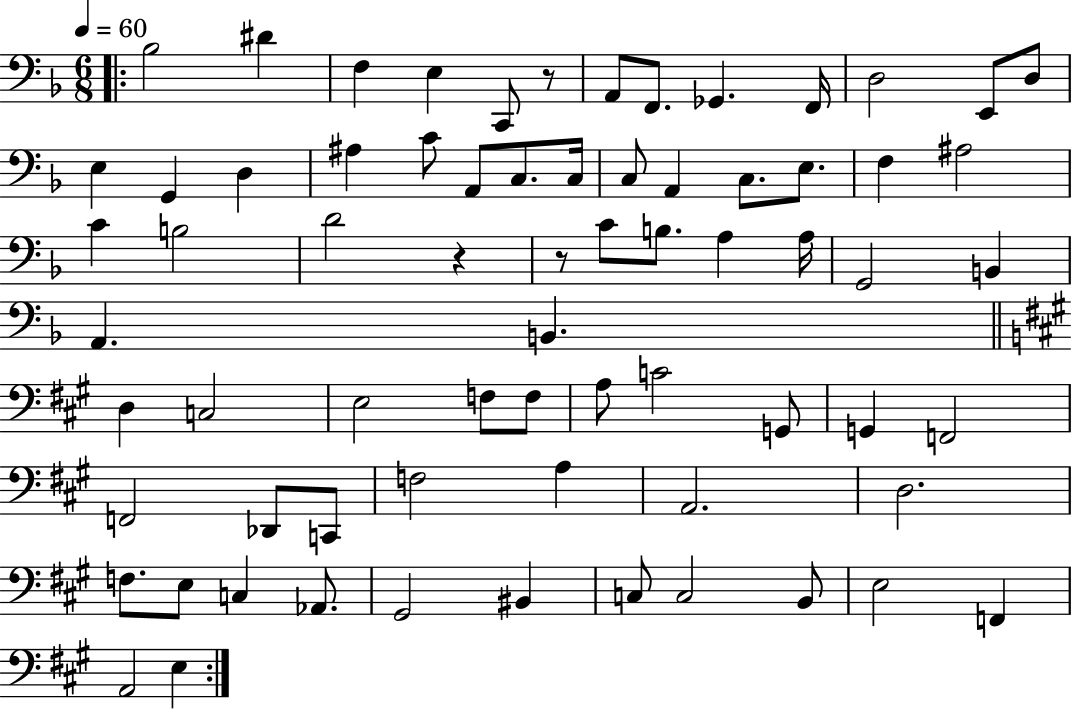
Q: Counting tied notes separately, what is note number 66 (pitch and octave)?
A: A2